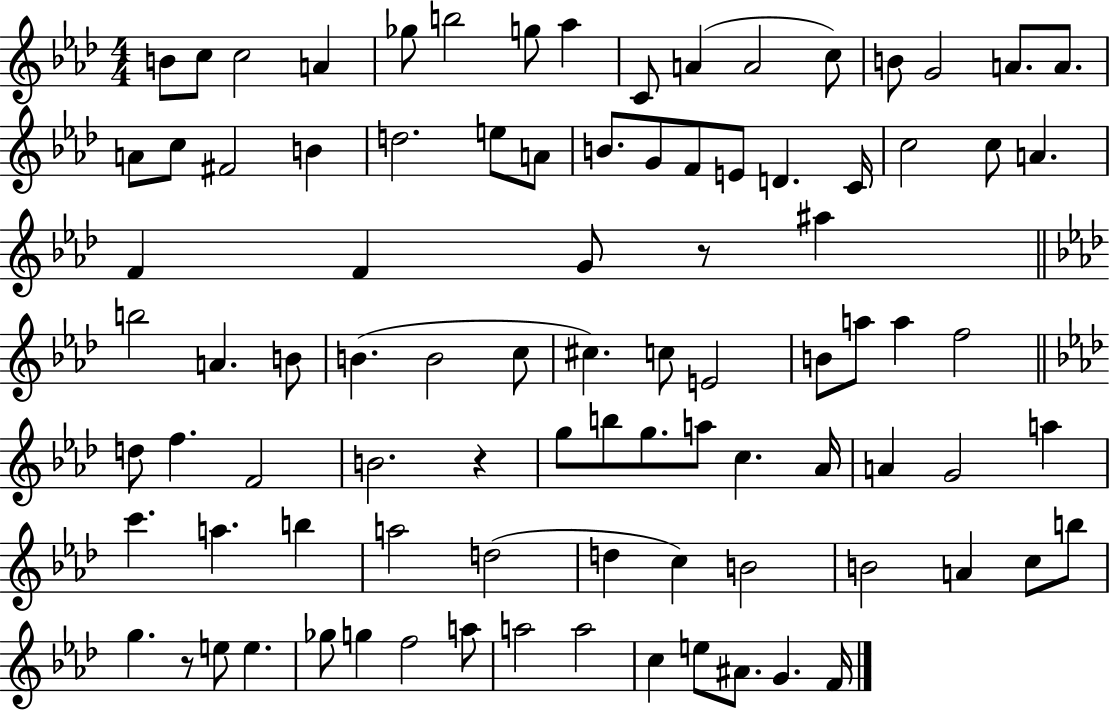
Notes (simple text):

B4/e C5/e C5/h A4/q Gb5/e B5/h G5/e Ab5/q C4/e A4/q A4/h C5/e B4/e G4/h A4/e. A4/e. A4/e C5/e F#4/h B4/q D5/h. E5/e A4/e B4/e. G4/e F4/e E4/e D4/q. C4/s C5/h C5/e A4/q. F4/q F4/q G4/e R/e A#5/q B5/h A4/q. B4/e B4/q. B4/h C5/e C#5/q. C5/e E4/h B4/e A5/e A5/q F5/h D5/e F5/q. F4/h B4/h. R/q G5/e B5/e G5/e. A5/e C5/q. Ab4/s A4/q G4/h A5/q C6/q. A5/q. B5/q A5/h D5/h D5/q C5/q B4/h B4/h A4/q C5/e B5/e G5/q. R/e E5/e E5/q. Gb5/e G5/q F5/h A5/e A5/h A5/h C5/q E5/e A#4/e. G4/q. F4/s